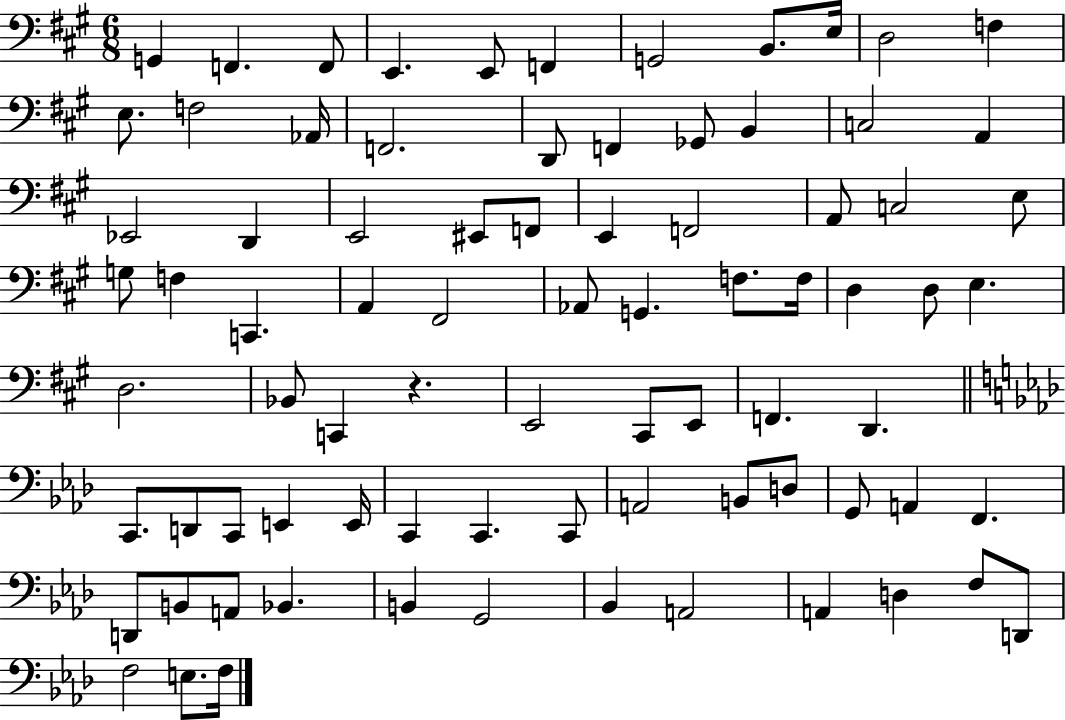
{
  \clef bass
  \numericTimeSignature
  \time 6/8
  \key a \major
  g,4 f,4. f,8 | e,4. e,8 f,4 | g,2 b,8. e16 | d2 f4 | \break e8. f2 aes,16 | f,2. | d,8 f,4 ges,8 b,4 | c2 a,4 | \break ees,2 d,4 | e,2 eis,8 f,8 | e,4 f,2 | a,8 c2 e8 | \break g8 f4 c,4. | a,4 fis,2 | aes,8 g,4. f8. f16 | d4 d8 e4. | \break d2. | bes,8 c,4 r4. | e,2 cis,8 e,8 | f,4. d,4. | \break \bar "||" \break \key aes \major c,8. d,8 c,8 e,4 e,16 | c,4 c,4. c,8 | a,2 b,8 d8 | g,8 a,4 f,4. | \break d,8 b,8 a,8 bes,4. | b,4 g,2 | bes,4 a,2 | a,4 d4 f8 d,8 | \break f2 e8. f16 | \bar "|."
}